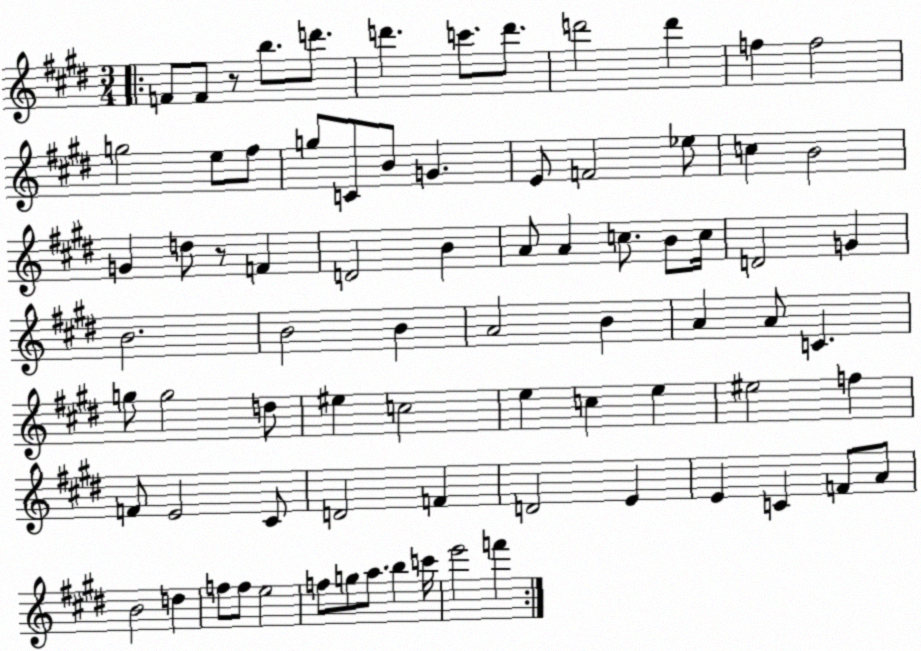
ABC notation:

X:1
T:
M:3/4
L:1/8
K:E
|: =F =F z b3/2 =d'3/2 | =d'3 =c'3/2 =d'3/2 | =d'4 =d'2 | =f2 =f4 |
=g4 e f | =g =C B =G3 | E =F4 _e | =c2 B4 |
=G2 =d z =F2 | =D4 B2 | A A2 =c3/2 B =c/2 | =D4 =G2 |
B6 | B4 B2 | A4 B2 | A2 A =C3 |
=g =g4 =d | ^e2 =c4 | e2 =c2 e2 | ^e4 =f2 |
=F E4 C | =D4 =F2 | =D4 E2 | E2 =C2 =F A |
B4 =d2 | =f =f e4 | =f =g a3/2 b2 =c'/2 | e'4 =f'2 :|